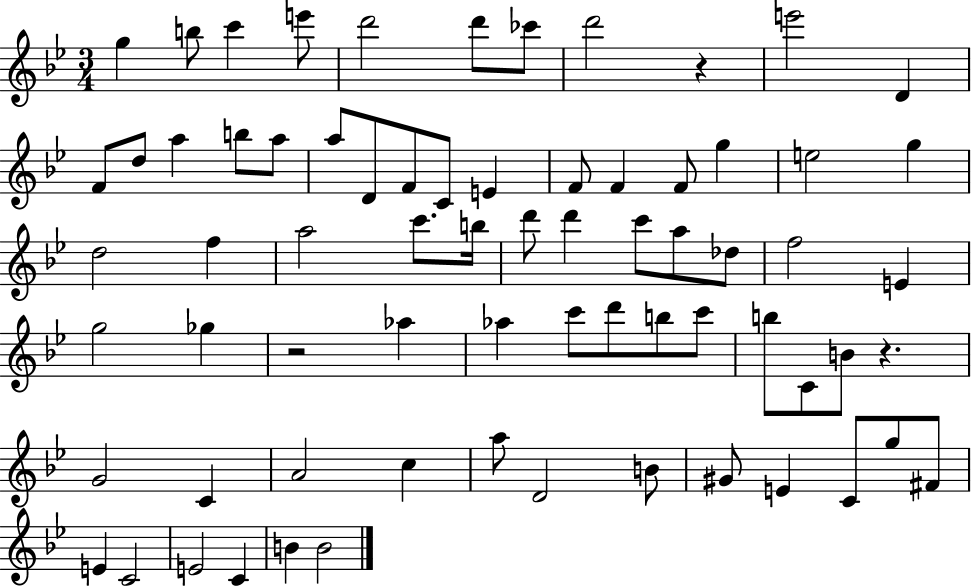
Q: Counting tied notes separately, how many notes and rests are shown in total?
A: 70